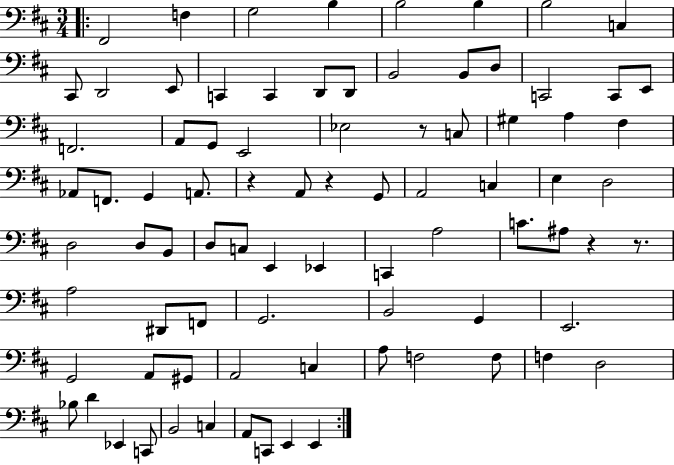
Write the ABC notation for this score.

X:1
T:
M:3/4
L:1/8
K:D clef=bass
|: F,,4 =F,2 | G,4 B,2 | B,4 B,2 | B,4 =C,2 |
C,, D,,4 E,, | =C,,2 =C,,2 D,, D,, | B,,4 B,, D, | =C,,4 =C,, E,, |
=F,,6 | A,, G,, E,,4 | _E,4 z =C, | ^G,2 A,2 F,2 |
_A,, =F,,3/2 G,,2 =A,,3/2 | z2 A,, z2 G,, | A,,4 =C,2 | E,2 D,4 |
D,4 D, B,, | D, =C, E,,2 _E,,2 | =C,,2 A,4 | =C3/2 ^A, z2 z3/2 |
A,4 ^D,, =F,, | G,,6 | B,,4 G,,2 | E,,6 |
G,,4 A,, ^G,, | A,,4 =C,2 | A, =F,4 =F, | =F,2 D,4 |
_B, D2 _E,,2 =C,, | B,,4 =C,2 | A,, =C,, E,,2 E,,2 :|